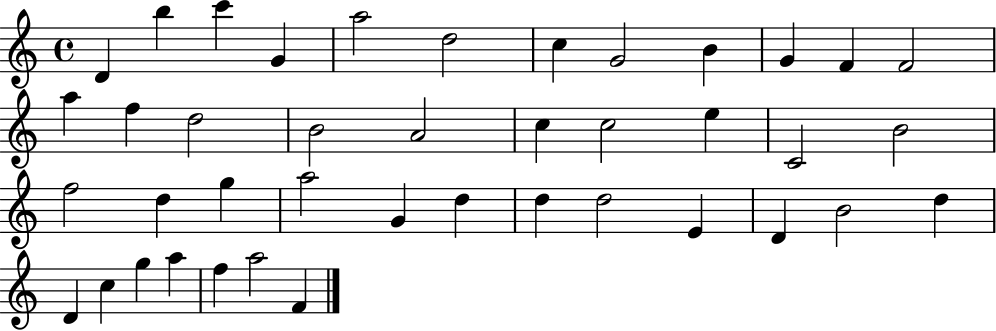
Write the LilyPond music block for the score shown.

{
  \clef treble
  \time 4/4
  \defaultTimeSignature
  \key c \major
  d'4 b''4 c'''4 g'4 | a''2 d''2 | c''4 g'2 b'4 | g'4 f'4 f'2 | \break a''4 f''4 d''2 | b'2 a'2 | c''4 c''2 e''4 | c'2 b'2 | \break f''2 d''4 g''4 | a''2 g'4 d''4 | d''4 d''2 e'4 | d'4 b'2 d''4 | \break d'4 c''4 g''4 a''4 | f''4 a''2 f'4 | \bar "|."
}